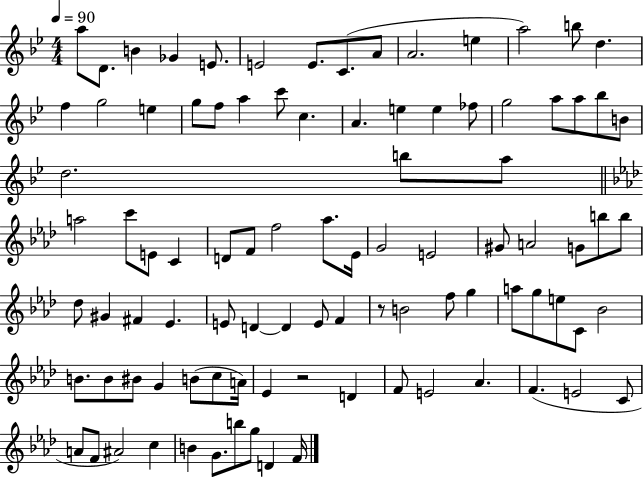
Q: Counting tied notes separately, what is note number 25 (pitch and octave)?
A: E5